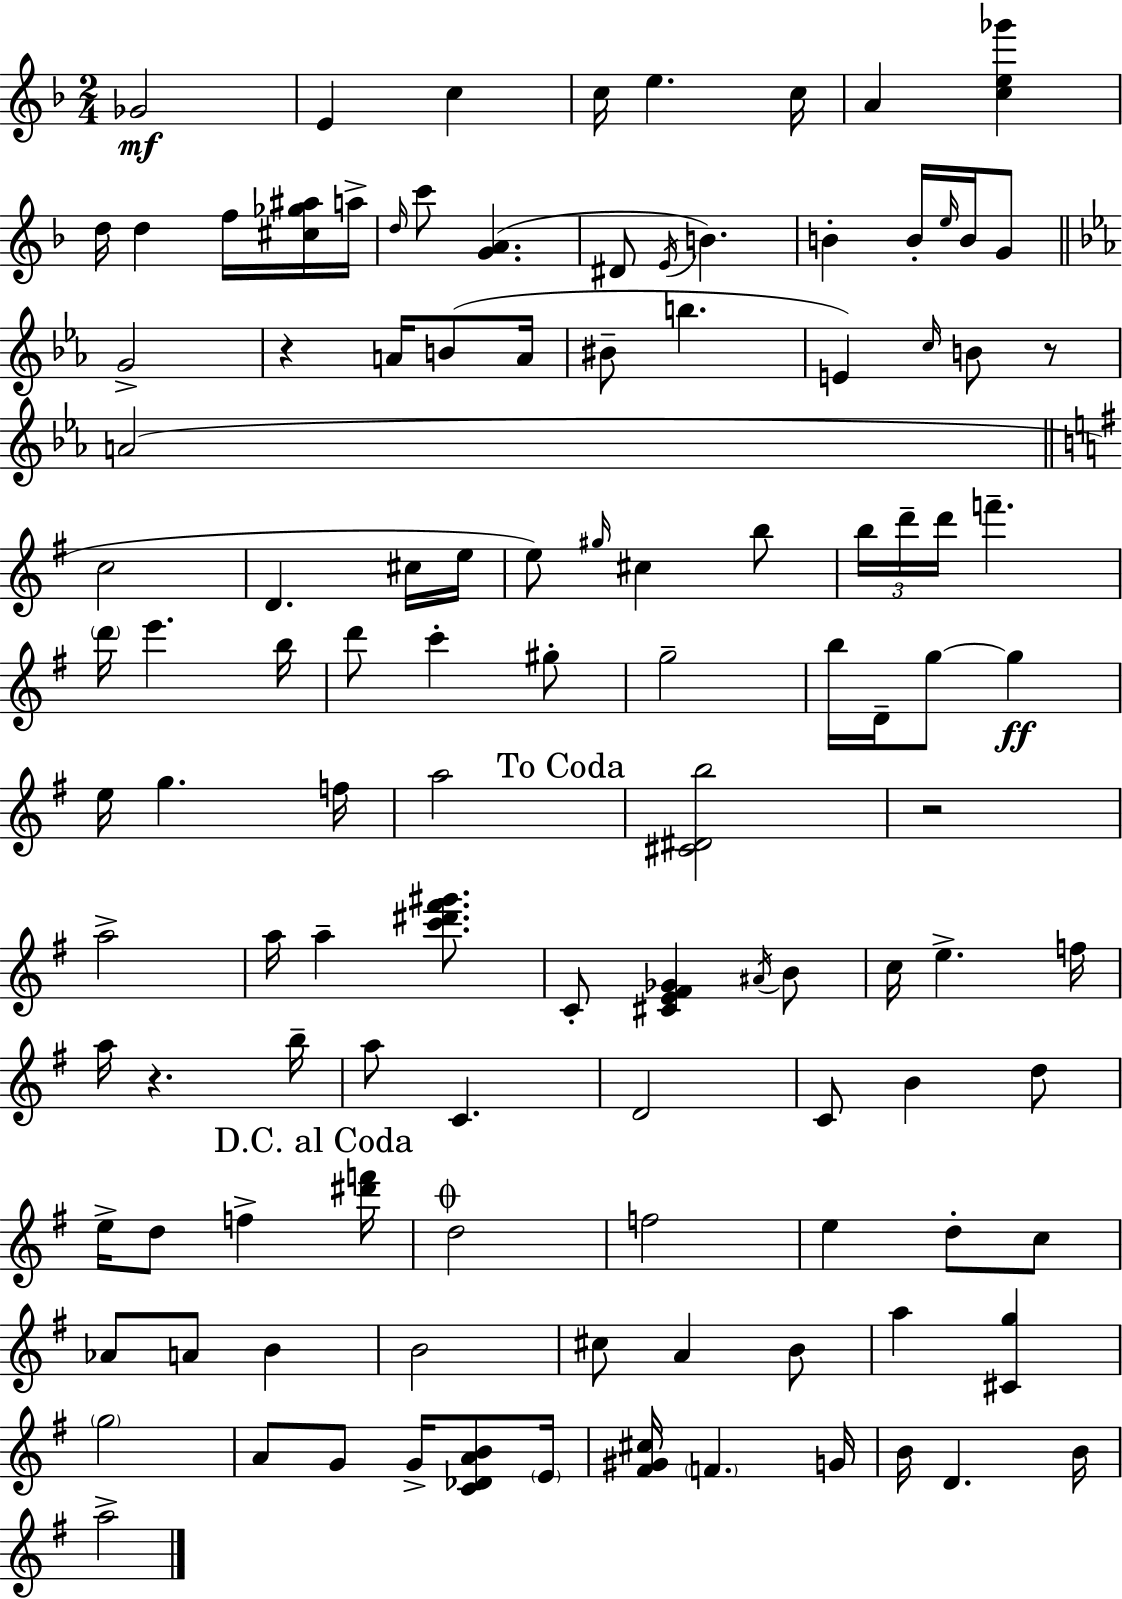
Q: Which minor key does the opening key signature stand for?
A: D minor